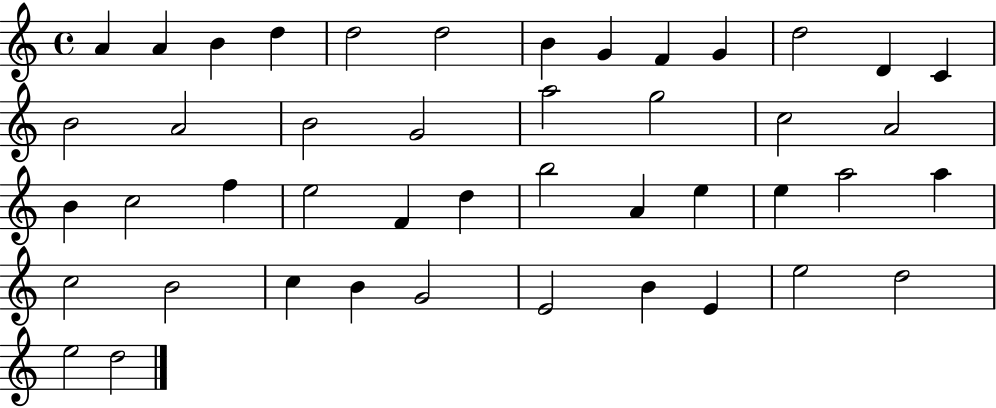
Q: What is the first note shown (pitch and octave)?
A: A4